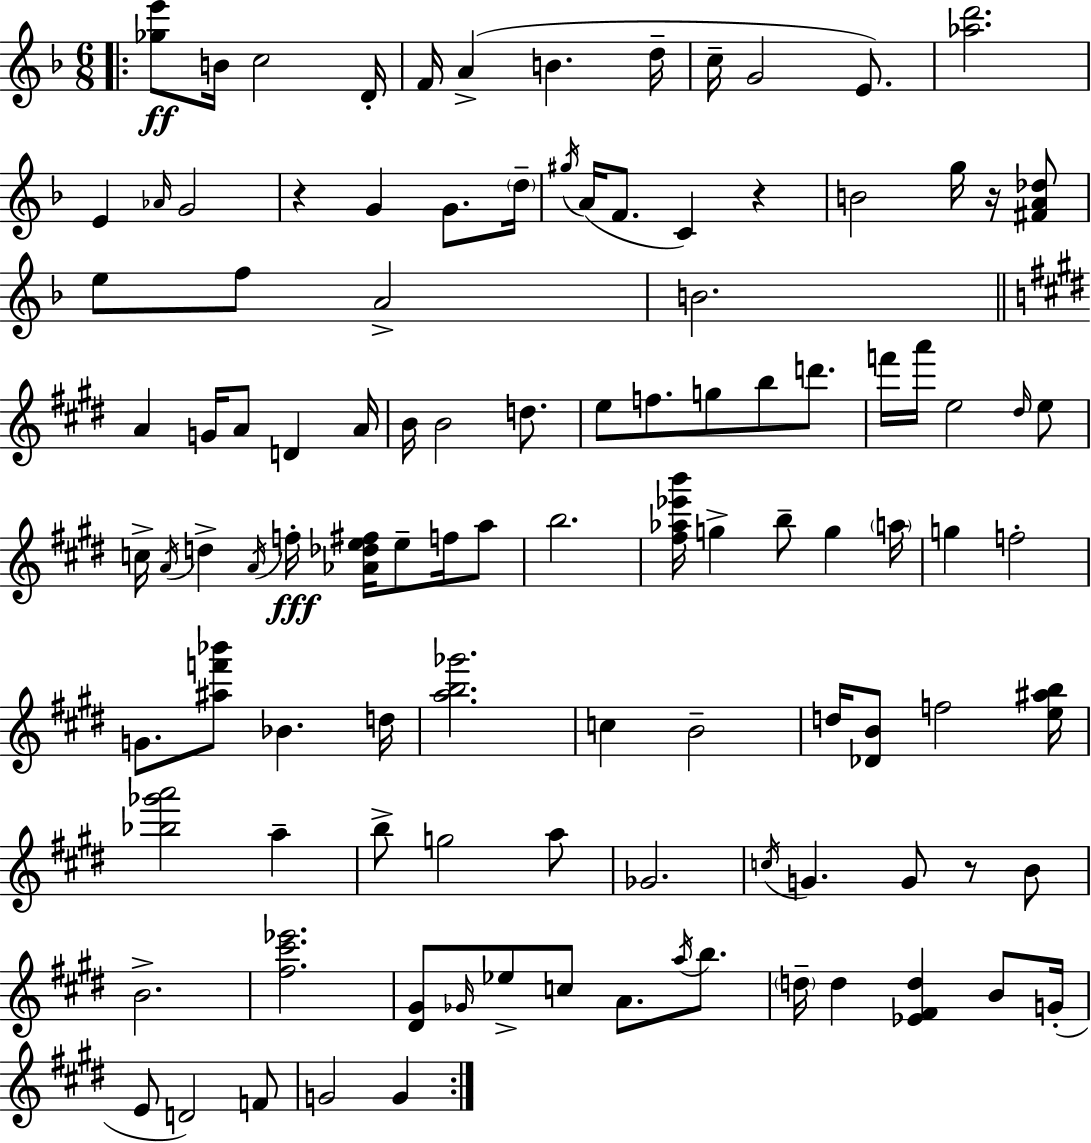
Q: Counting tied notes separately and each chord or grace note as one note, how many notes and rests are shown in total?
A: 108